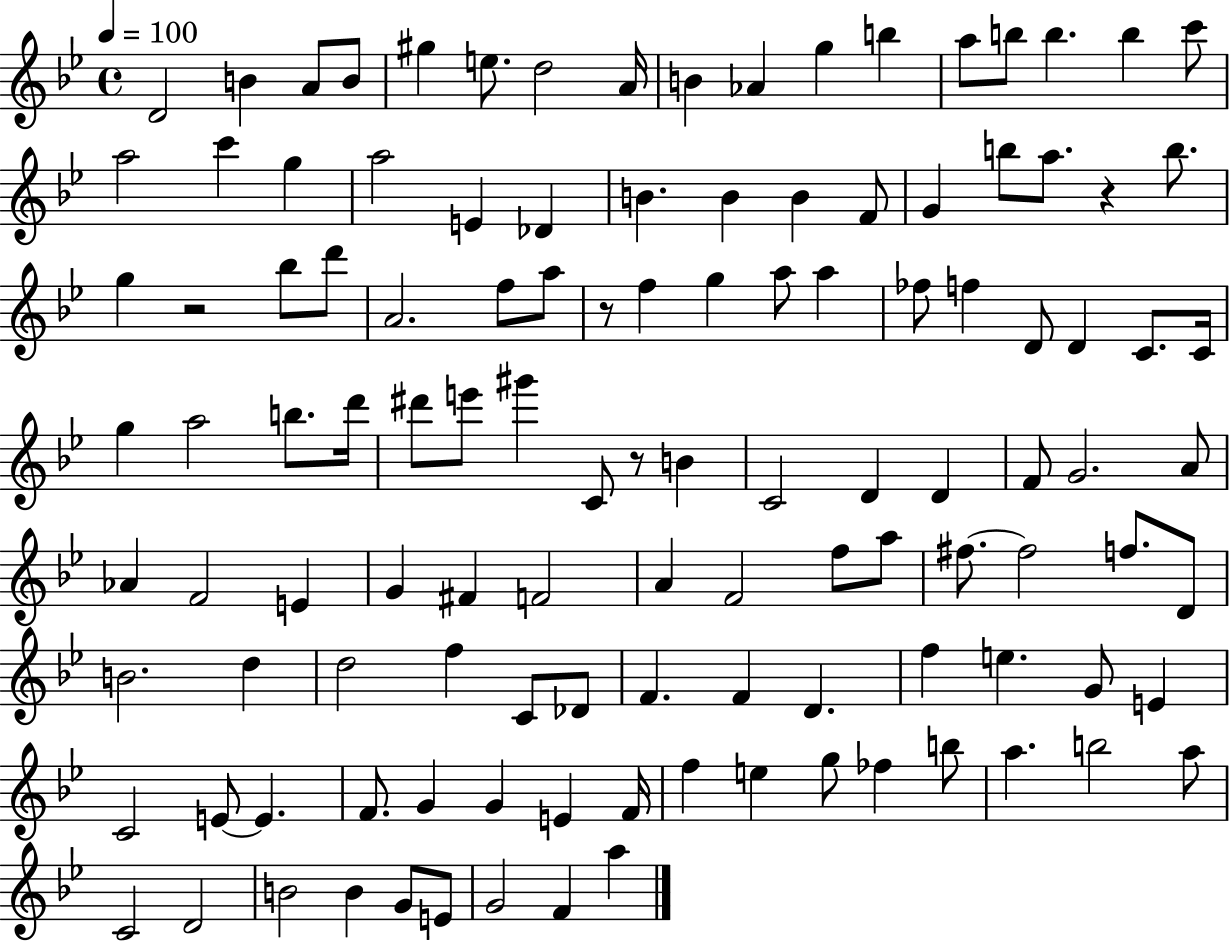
D4/h B4/q A4/e B4/e G#5/q E5/e. D5/h A4/s B4/q Ab4/q G5/q B5/q A5/e B5/e B5/q. B5/q C6/e A5/h C6/q G5/q A5/h E4/q Db4/q B4/q. B4/q B4/q F4/e G4/q B5/e A5/e. R/q B5/e. G5/q R/h Bb5/e D6/e A4/h. F5/e A5/e R/e F5/q G5/q A5/e A5/q Fb5/e F5/q D4/e D4/q C4/e. C4/s G5/q A5/h B5/e. D6/s D#6/e E6/e G#6/q C4/e R/e B4/q C4/h D4/q D4/q F4/e G4/h. A4/e Ab4/q F4/h E4/q G4/q F#4/q F4/h A4/q F4/h F5/e A5/e F#5/e. F#5/h F5/e. D4/e B4/h. D5/q D5/h F5/q C4/e Db4/e F4/q. F4/q D4/q. F5/q E5/q. G4/e E4/q C4/h E4/e E4/q. F4/e. G4/q G4/q E4/q F4/s F5/q E5/q G5/e Fb5/q B5/e A5/q. B5/h A5/e C4/h D4/h B4/h B4/q G4/e E4/e G4/h F4/q A5/q